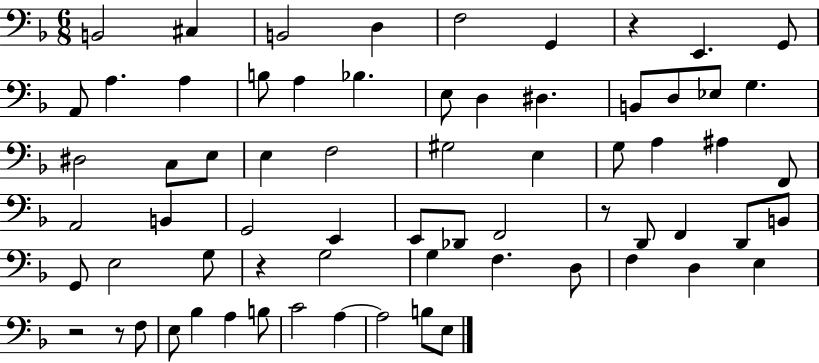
X:1
T:
M:6/8
L:1/8
K:F clef=bass
=B,,4 ^C,2 | =B,,4 D,2 | F,4 G,,2 | z2 E,,3 G,, |
A,, A,3 A,2 | =B, A,2 _B,3 | E, D,2 ^D,3 | =B,, D, _E, G,3 |
^D,4 C, E, | E,2 F,4 | ^G,4 E,2 | G, A,2 ^A,2 F,, |
A,,4 =B,,2 | G,,4 E,,2 | E,, _D,, F,,4 | z D,, F,,2 D,, =B,, |
G,, E,4 G, | z2 G,4 | G,2 F,3 D, | F,2 D,2 E,2 |
z4 z F, | E, B,2 A,2 =B, | C4 A,2- | A,4 =B, E, |]